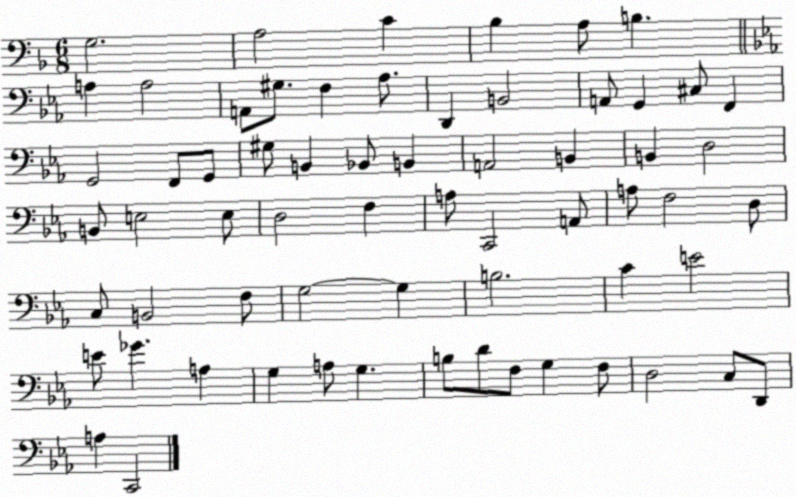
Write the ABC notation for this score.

X:1
T:
M:6/8
L:1/8
K:F clef=bass
G,6 | A,4 C2 | B,2 A, =B,3 ||
K:Cm clef=bass
=A,2 =A,4 | =A,, ^G,3/2 F,2 _A,3/2 | D,,2 =B,,4 | =A,, G,,2 ^C, F,,2 |
G,,4 F,, G,, | ^G, =B,,2 _B,, =B,,2 | =A,,4 =B,,2 | =B,,2 D,4 |
=B,, =E,4 =E, | D,4 F,2 | =A, C,,4 =A,, | =A, F,4 D, |
C, =B,,4 F, | G,4- G,2 | =B,6 | C2 =E4 |
=E _G3 =A,2 | G,2 =A, G,3 | =B, D F, G,2 F, | D,4 C, D,, |
=A,2 C,,4 |]